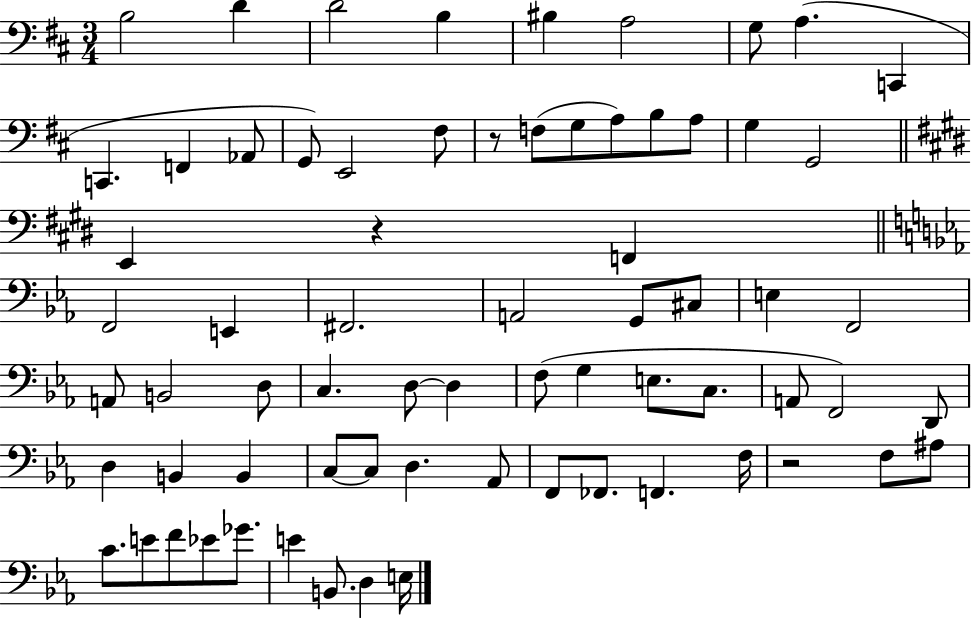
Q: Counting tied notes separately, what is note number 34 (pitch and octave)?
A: B2